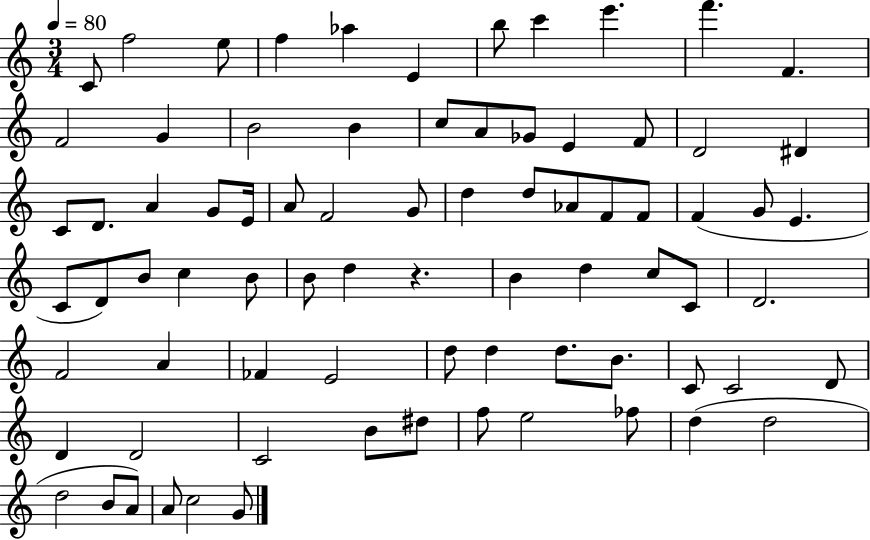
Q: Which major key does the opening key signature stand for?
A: C major